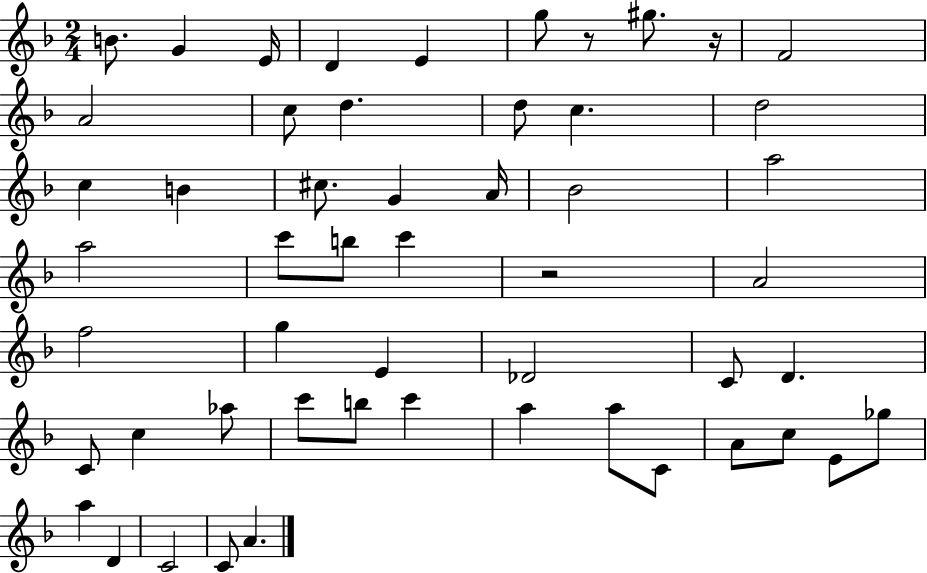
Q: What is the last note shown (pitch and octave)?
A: A4